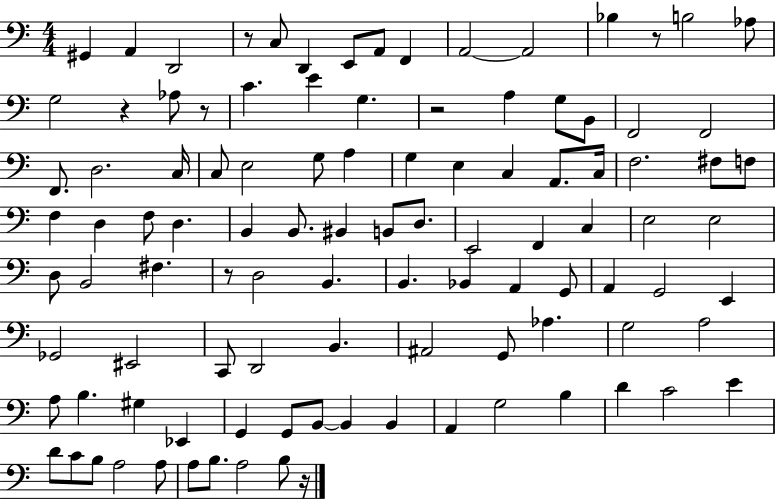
{
  \clef bass
  \numericTimeSignature
  \time 4/4
  \key c \major
  gis,4 a,4 d,2 | r8 c8 d,4 e,8 a,8 f,4 | a,2~ a,2 | bes4 r8 b2 aes8 | \break g2 r4 aes8 r8 | c'4. e'4 g4. | r2 a4 g8 b,8 | f,2 f,2 | \break f,8. d2. c16 | c8 e2 g8 a4 | g4 e4 c4 a,8. c16 | f2. fis8 f8 | \break f4 d4 f8 d4. | b,4 b,8. bis,4 b,8 d8. | e,2 f,4 c4 | e2 e2 | \break d8 b,2 fis4. | r8 d2 b,4. | b,4. bes,4 a,4 g,8 | a,4 g,2 e,4 | \break ges,2 eis,2 | c,8 d,2 b,4. | ais,2 g,8 aes4. | g2 a2 | \break a8 b4. gis4 ees,4 | g,4 g,8 b,8~ b,4 b,4 | a,4 g2 b4 | d'4 c'2 e'4 | \break d'8 c'8 b8 a2 a8 | a8 b8. a2 b8 r16 | \bar "|."
}